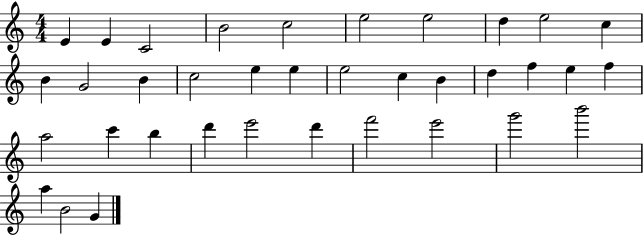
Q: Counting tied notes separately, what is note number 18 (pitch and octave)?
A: C5